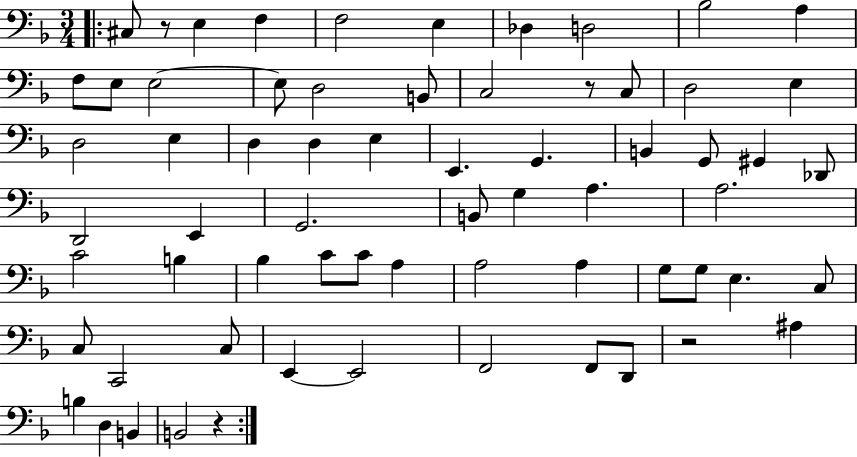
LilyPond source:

{
  \clef bass
  \numericTimeSignature
  \time 3/4
  \key f \major
  \repeat volta 2 { \bar ".|:" cis8 r8 e4 f4 | f2 e4 | des4 d2 | bes2 a4 | \break f8 e8 e2~ | e8 d2 b,8 | c2 r8 c8 | d2 e4 | \break d2 e4 | d4 d4 e4 | e,4. g,4. | b,4 g,8 gis,4 des,8 | \break d,2 e,4 | g,2. | b,8 g4 a4. | a2. | \break c'2 b4 | bes4 c'8 c'8 a4 | a2 a4 | g8 g8 e4. c8 | \break c8 c,2 c8 | e,4~ e,2 | f,2 f,8 d,8 | r2 ais4 | \break b4 d4 b,4 | b,2 r4 | }
}